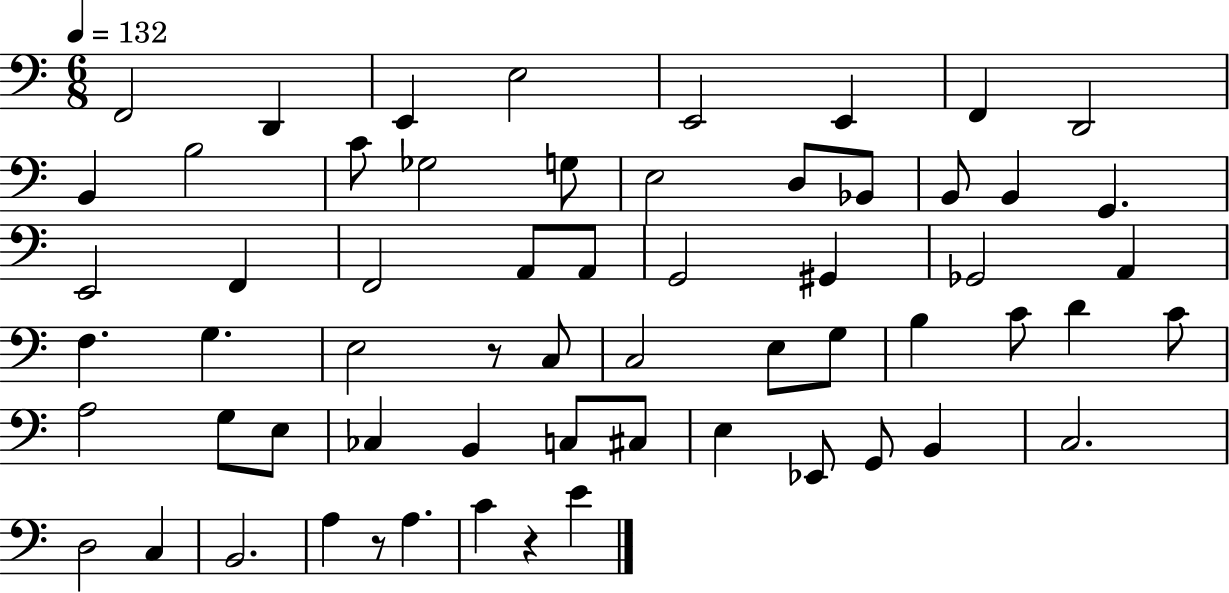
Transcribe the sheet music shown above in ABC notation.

X:1
T:
M:6/8
L:1/8
Q:1/4=132
K:C clef=bass
F,,4 D,,2 | E,,2 E,4 | E,,4 E,,2 | F,,2 D,,4 |
B,,2 B,4 | C _G,4 =G, | E,4 D, _B,, | B,, B,,2 G,,3 |
E,,4 F,,2 | F,,4 A,, A,, | G,,4 ^G,,2 | _G,,4 A,,2 |
F,3 G,3 | E,4 z C, | C,4 E, G, | B,2 C D2 C |
A,4 G, E, | _C,2 B,,2 =C, ^C, | E,2 _E,, G,, B,,2 | C,6 |
D,4 C,2 | B,,6 | A,2 z A,3 | C2 z2 E2 |]